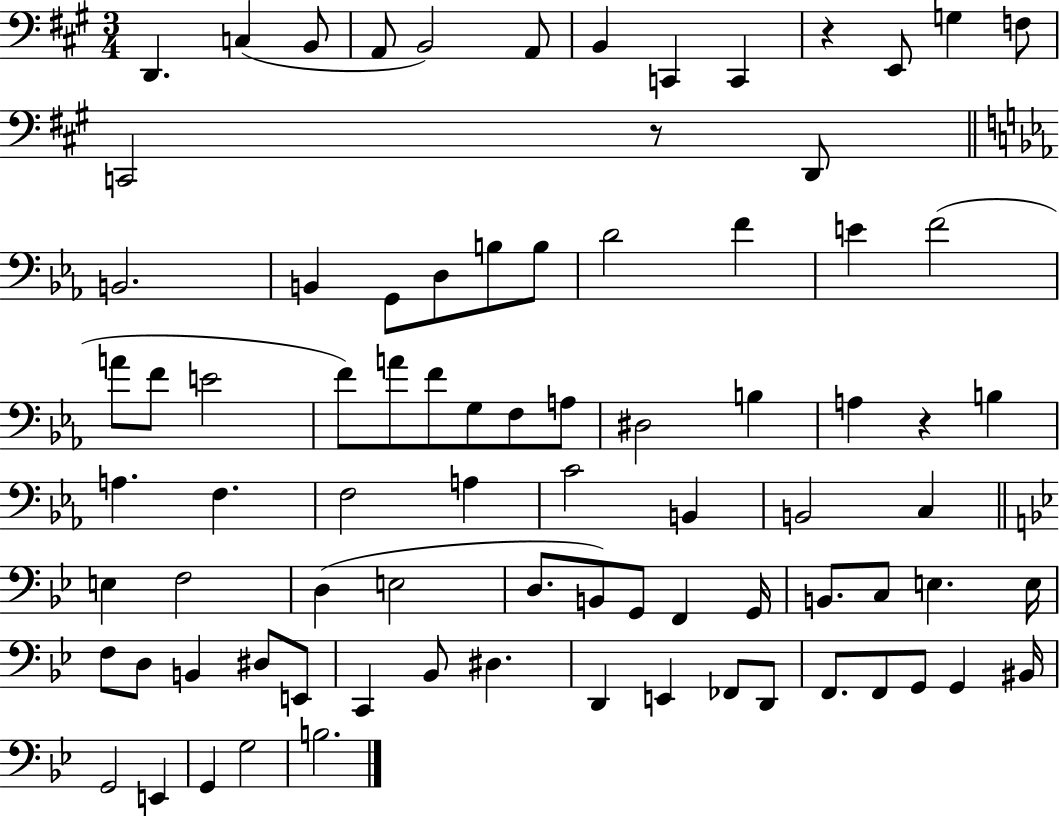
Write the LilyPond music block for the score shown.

{
  \clef bass
  \numericTimeSignature
  \time 3/4
  \key a \major
  d,4. c4( b,8 | a,8 b,2) a,8 | b,4 c,4 c,4 | r4 e,8 g4 f8 | \break c,2 r8 d,8 | \bar "||" \break \key ees \major b,2. | b,4 g,8 d8 b8 b8 | d'2 f'4 | e'4 f'2( | \break a'8 f'8 e'2 | f'8) a'8 f'8 g8 f8 a8 | dis2 b4 | a4 r4 b4 | \break a4. f4. | f2 a4 | c'2 b,4 | b,2 c4 | \break \bar "||" \break \key bes \major e4 f2 | d4( e2 | d8. b,8) g,8 f,4 g,16 | b,8. c8 e4. e16 | \break f8 d8 b,4 dis8 e,8 | c,4 bes,8 dis4. | d,4 e,4 fes,8 d,8 | f,8. f,8 g,8 g,4 bis,16 | \break g,2 e,4 | g,4 g2 | b2. | \bar "|."
}